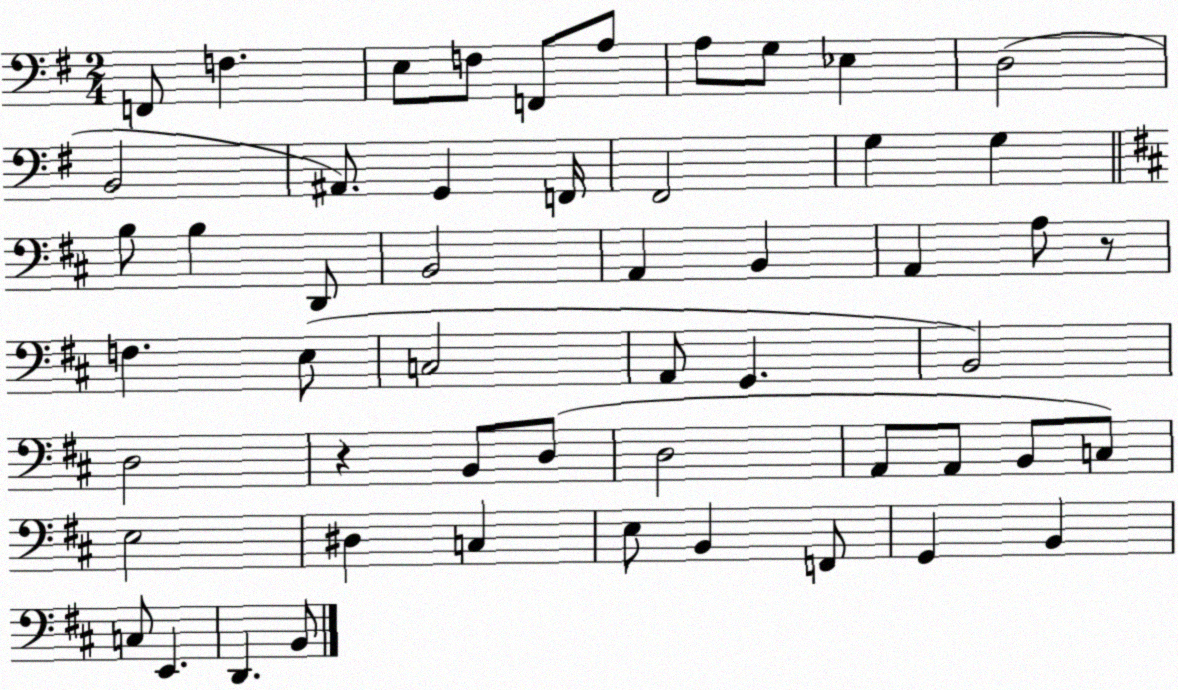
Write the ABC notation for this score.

X:1
T:
M:2/4
L:1/8
K:G clef=bass
=F,, =F,3 | E, =F, =F,, A, | A, G, _E,2 | (D,4 |
B,,4 | ^A,,3/2) G,,2 =F,,/2 | F,,4 | G,2 G,2 ||
K:D clef=bass
B, B,2 D,, | B,,4 | A,,2 B,,2 | A,,2 A, z |
=F,3 (E, | =C,4 | A,, G,,3 | B,,4) |
D,4 | z2 B,, (D, | D,4 | A,, A,, B,, =C,) |
E,4 | ^D,2 =C,2 | E, B,,2 =F,, | G,,2 B,,2 |
=C, E,,3 | D,,3 B,, |]